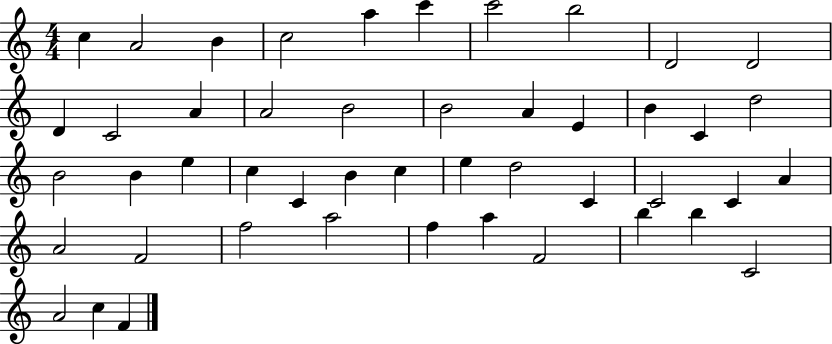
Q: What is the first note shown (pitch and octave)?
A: C5